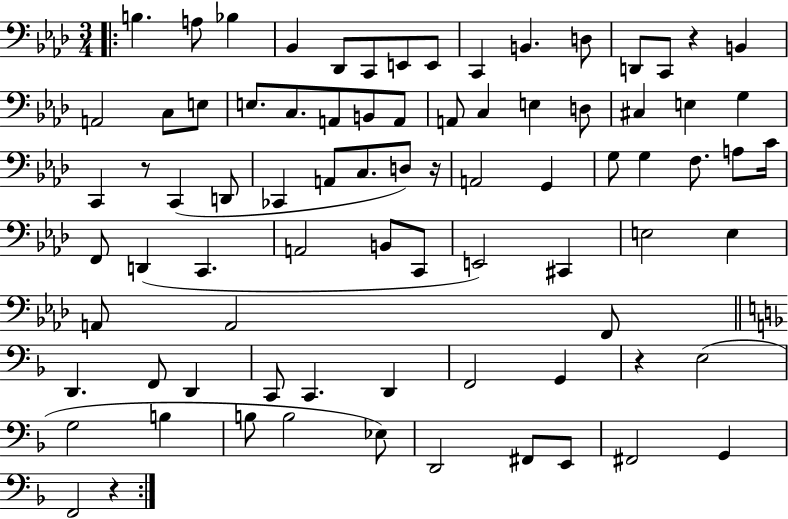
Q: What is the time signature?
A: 3/4